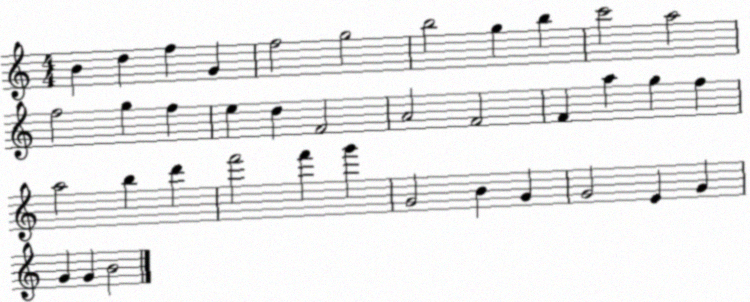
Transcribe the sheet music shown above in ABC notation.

X:1
T:
M:4/4
L:1/8
K:C
B2 d2 f2 G2 | f4 g4 | b4 g2 b2 | c'4 a4 |
f4 g2 f2 | e2 d2 F4 | A4 F4 | F2 a2 g2 f2 |
a4 b2 d'2 | f'4 f'2 g'2 | G4 B2 G2 | G4 E2 G2 |
G2 G2 B4 |]